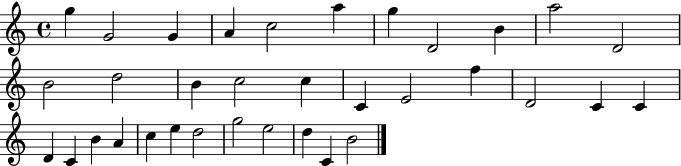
{
  \clef treble
  \time 4/4
  \defaultTimeSignature
  \key c \major
  g''4 g'2 g'4 | a'4 c''2 a''4 | g''4 d'2 b'4 | a''2 d'2 | \break b'2 d''2 | b'4 c''2 c''4 | c'4 e'2 f''4 | d'2 c'4 c'4 | \break d'4 c'4 b'4 a'4 | c''4 e''4 d''2 | g''2 e''2 | d''4 c'4 b'2 | \break \bar "|."
}